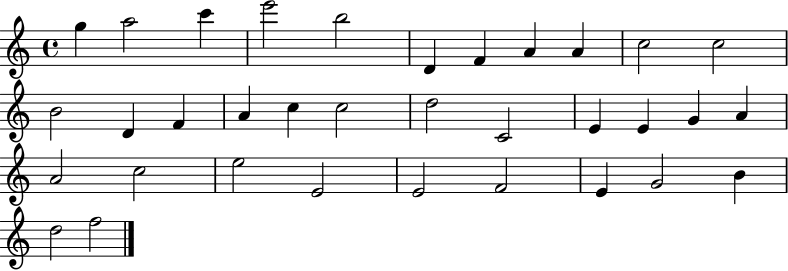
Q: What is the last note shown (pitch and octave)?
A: F5